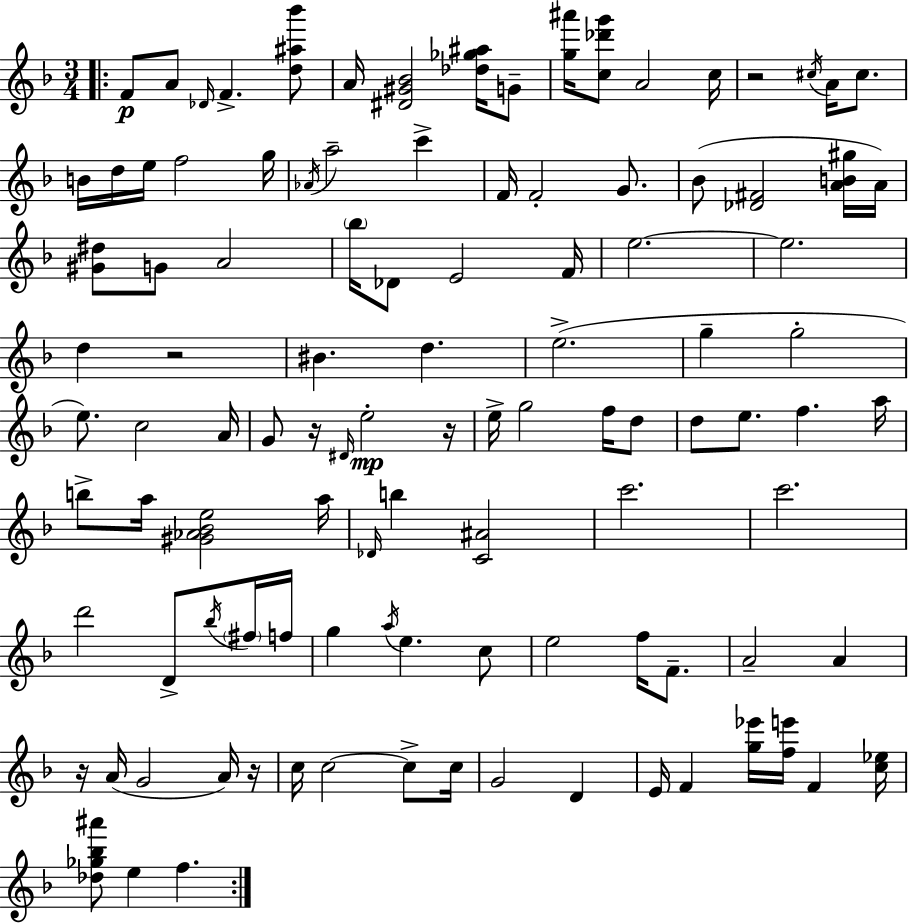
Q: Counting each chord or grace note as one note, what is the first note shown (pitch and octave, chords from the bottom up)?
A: F4